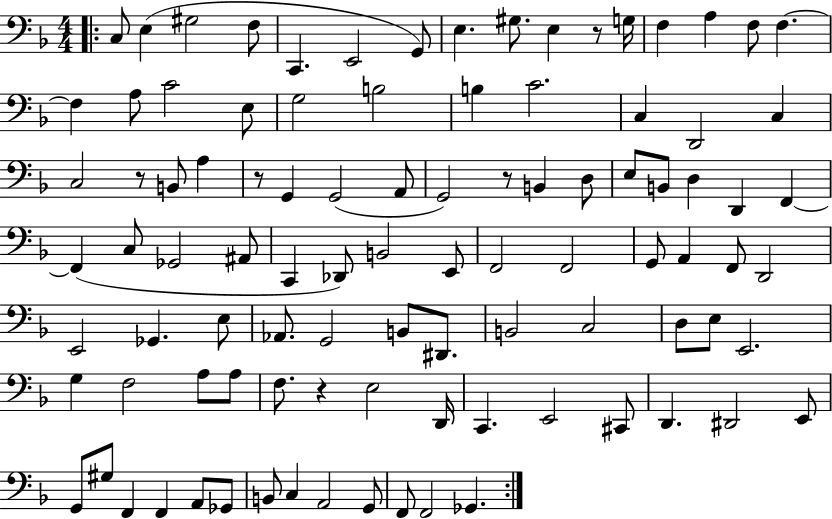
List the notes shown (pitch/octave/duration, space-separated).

C3/e E3/q G#3/h F3/e C2/q. E2/h G2/e E3/q. G#3/e. E3/q R/e G3/s F3/q A3/q F3/e F3/q. F3/q A3/e C4/h E3/e G3/h B3/h B3/q C4/h. C3/q D2/h C3/q C3/h R/e B2/e A3/q R/e G2/q G2/h A2/e G2/h R/e B2/q D3/e E3/e B2/e D3/q D2/q F2/q F2/q C3/e Gb2/h A#2/e C2/q Db2/e B2/h E2/e F2/h F2/h G2/e A2/q F2/e D2/h E2/h Gb2/q. E3/e Ab2/e. G2/h B2/e D#2/e. B2/h C3/h D3/e E3/e E2/h. G3/q F3/h A3/e A3/e F3/e. R/q E3/h D2/s C2/q. E2/h C#2/e D2/q. D#2/h E2/e G2/e G#3/e F2/q F2/q A2/e Gb2/e B2/e C3/q A2/h G2/e F2/e F2/h Gb2/q.